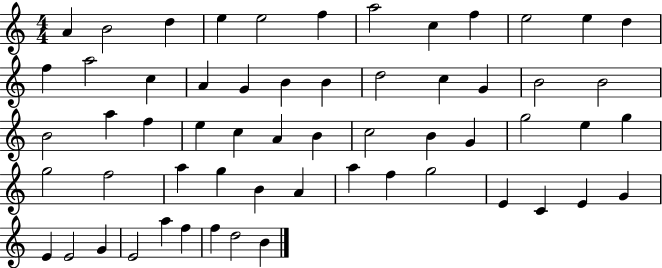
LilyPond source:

{
  \clef treble
  \numericTimeSignature
  \time 4/4
  \key c \major
  a'4 b'2 d''4 | e''4 e''2 f''4 | a''2 c''4 f''4 | e''2 e''4 d''4 | \break f''4 a''2 c''4 | a'4 g'4 b'4 b'4 | d''2 c''4 g'4 | b'2 b'2 | \break b'2 a''4 f''4 | e''4 c''4 a'4 b'4 | c''2 b'4 g'4 | g''2 e''4 g''4 | \break g''2 f''2 | a''4 g''4 b'4 a'4 | a''4 f''4 g''2 | e'4 c'4 e'4 g'4 | \break e'4 e'2 g'4 | e'2 a''4 f''4 | f''4 d''2 b'4 | \bar "|."
}